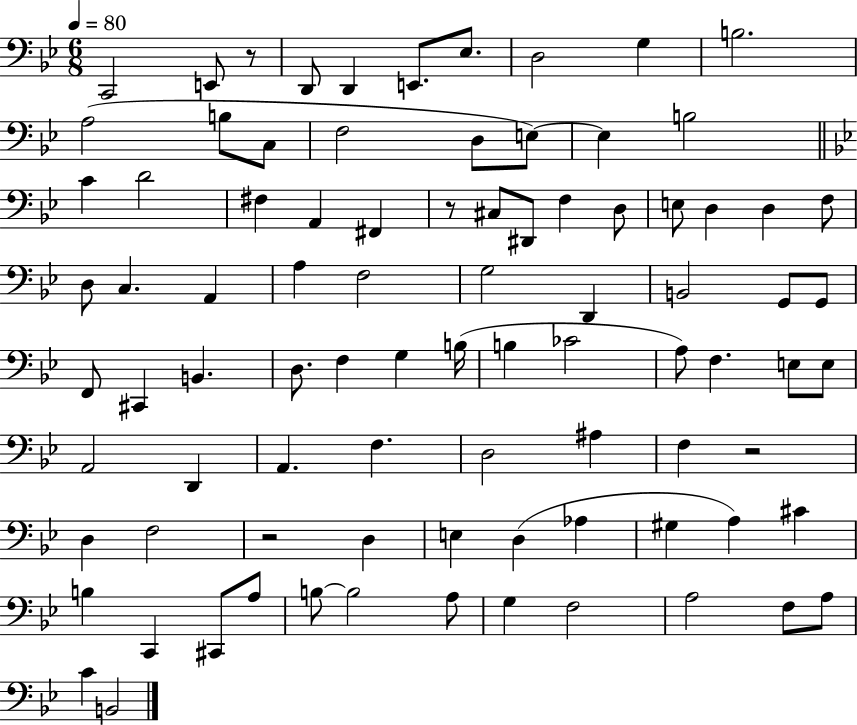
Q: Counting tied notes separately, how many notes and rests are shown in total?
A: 87